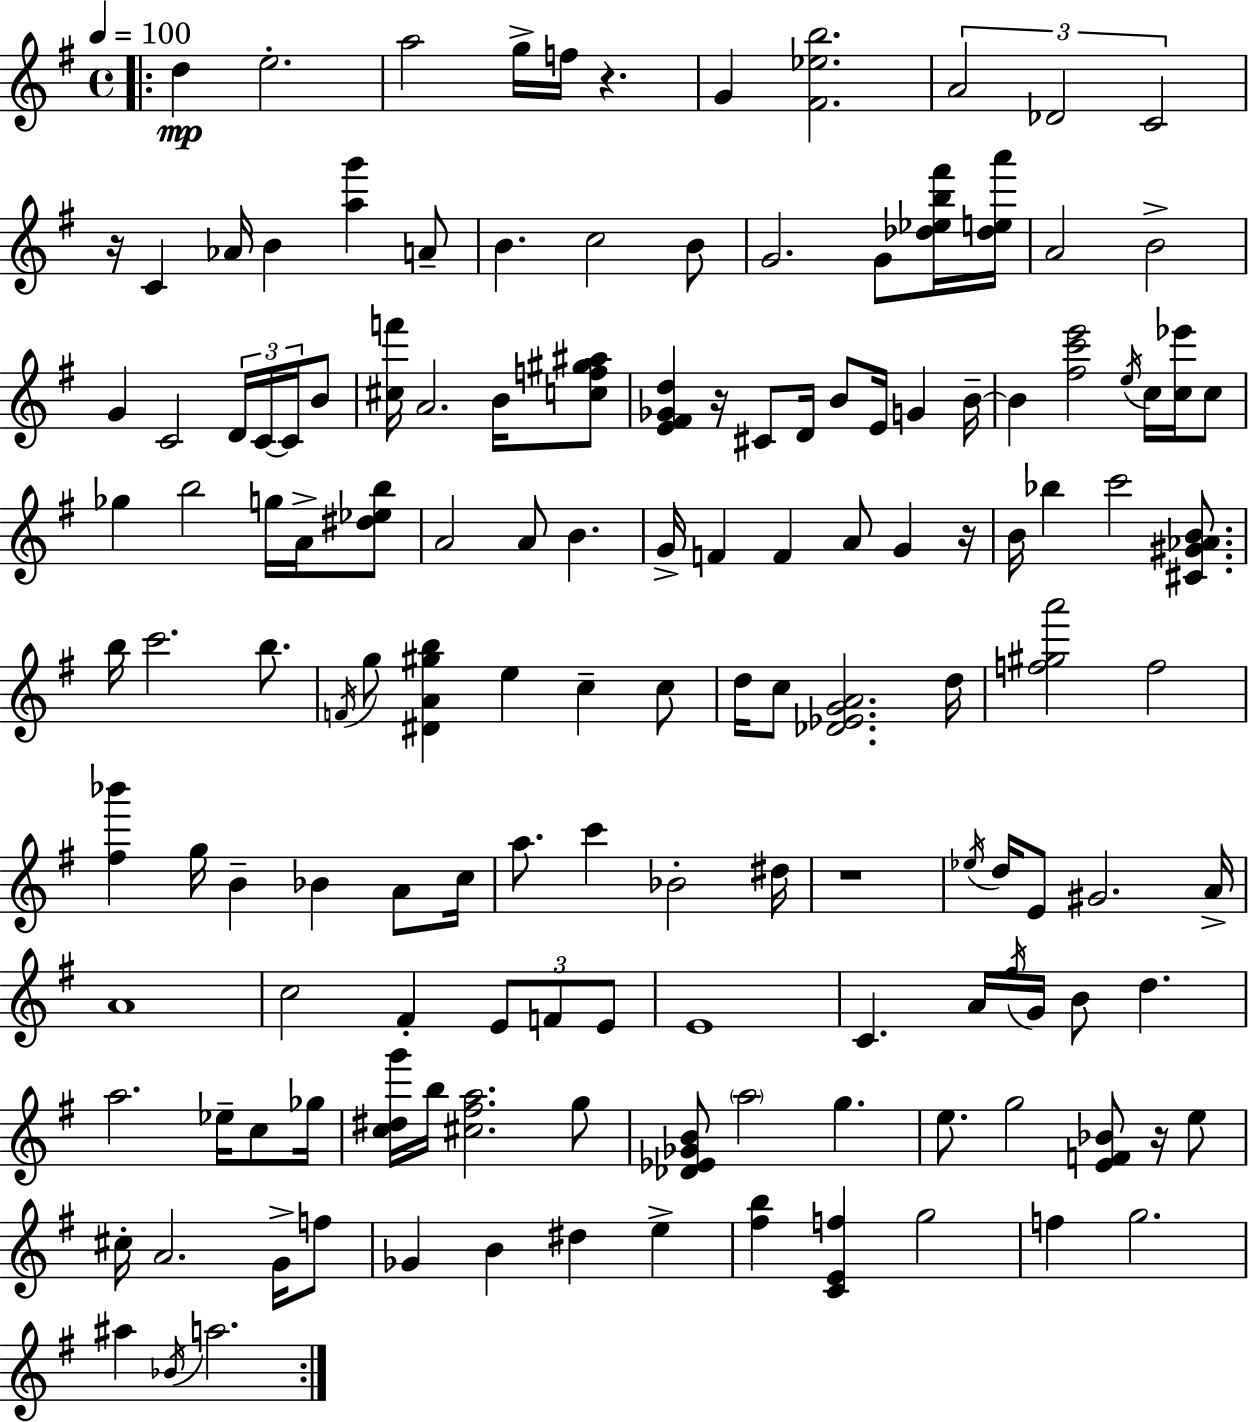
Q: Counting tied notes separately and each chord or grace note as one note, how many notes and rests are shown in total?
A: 144